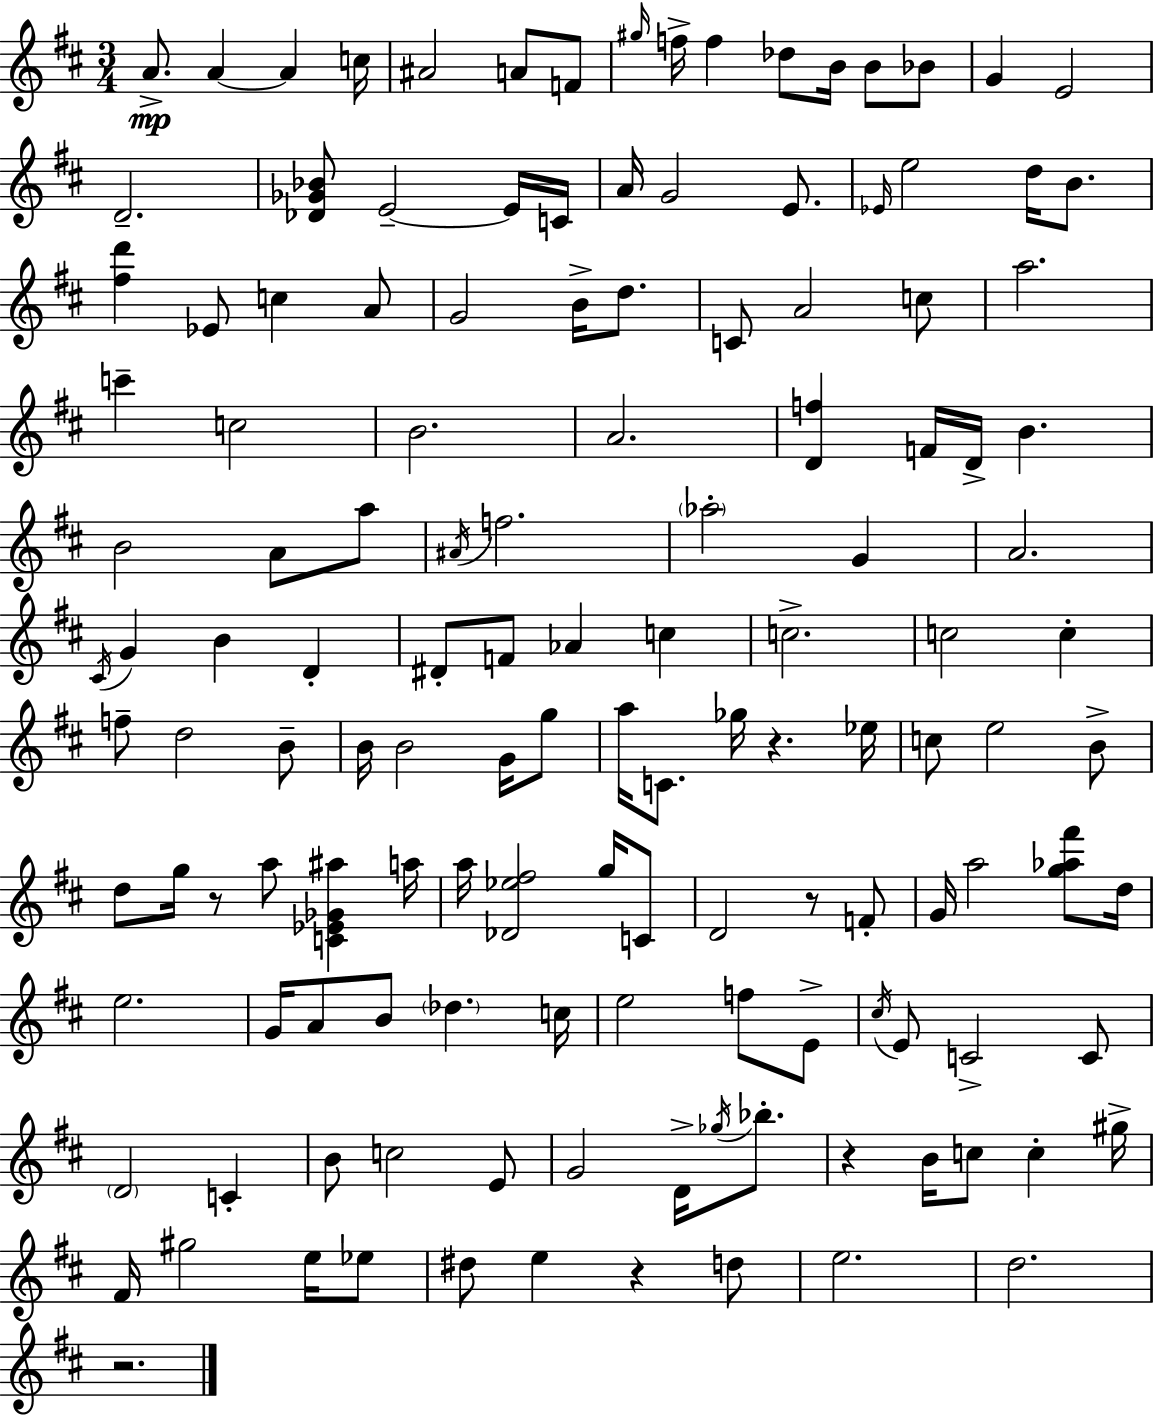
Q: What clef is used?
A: treble